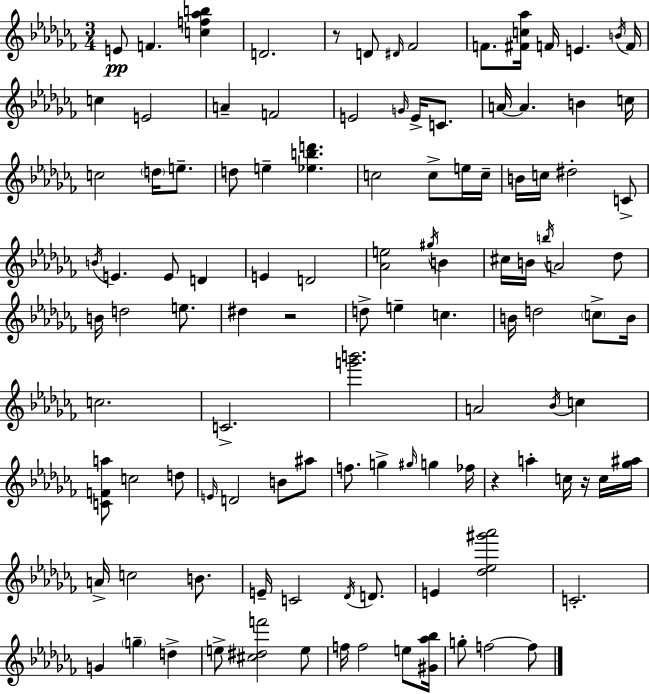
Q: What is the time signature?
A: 3/4